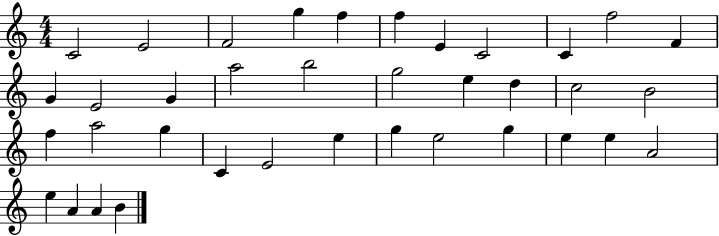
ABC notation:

X:1
T:
M:4/4
L:1/8
K:C
C4 E4 | F4 g2 f2 | f2 E2 C4 | C2 f4 F2 |
G2 E4 G2 | a4 b4 | g4 e2 d2 | c4 B4 |
f2 a4 g2 | C2 E4 e2 | g2 e4 g2 | e2 e2 A4 |
e2 A2 A2 B2 |]